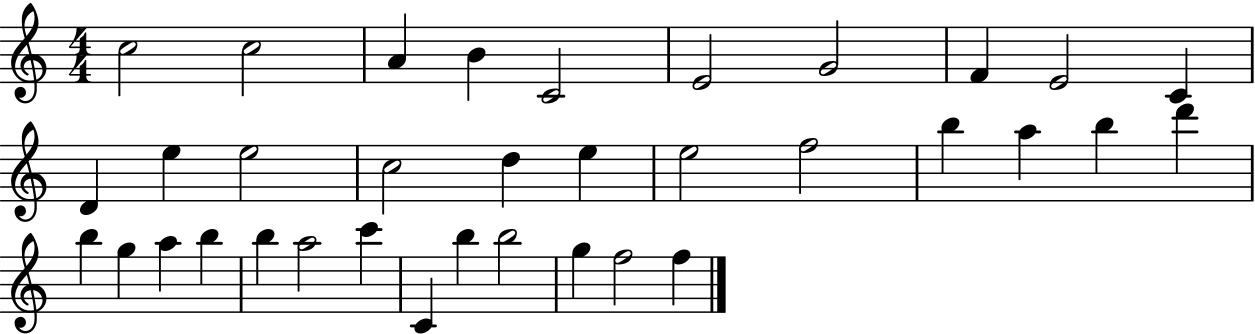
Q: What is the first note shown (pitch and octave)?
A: C5